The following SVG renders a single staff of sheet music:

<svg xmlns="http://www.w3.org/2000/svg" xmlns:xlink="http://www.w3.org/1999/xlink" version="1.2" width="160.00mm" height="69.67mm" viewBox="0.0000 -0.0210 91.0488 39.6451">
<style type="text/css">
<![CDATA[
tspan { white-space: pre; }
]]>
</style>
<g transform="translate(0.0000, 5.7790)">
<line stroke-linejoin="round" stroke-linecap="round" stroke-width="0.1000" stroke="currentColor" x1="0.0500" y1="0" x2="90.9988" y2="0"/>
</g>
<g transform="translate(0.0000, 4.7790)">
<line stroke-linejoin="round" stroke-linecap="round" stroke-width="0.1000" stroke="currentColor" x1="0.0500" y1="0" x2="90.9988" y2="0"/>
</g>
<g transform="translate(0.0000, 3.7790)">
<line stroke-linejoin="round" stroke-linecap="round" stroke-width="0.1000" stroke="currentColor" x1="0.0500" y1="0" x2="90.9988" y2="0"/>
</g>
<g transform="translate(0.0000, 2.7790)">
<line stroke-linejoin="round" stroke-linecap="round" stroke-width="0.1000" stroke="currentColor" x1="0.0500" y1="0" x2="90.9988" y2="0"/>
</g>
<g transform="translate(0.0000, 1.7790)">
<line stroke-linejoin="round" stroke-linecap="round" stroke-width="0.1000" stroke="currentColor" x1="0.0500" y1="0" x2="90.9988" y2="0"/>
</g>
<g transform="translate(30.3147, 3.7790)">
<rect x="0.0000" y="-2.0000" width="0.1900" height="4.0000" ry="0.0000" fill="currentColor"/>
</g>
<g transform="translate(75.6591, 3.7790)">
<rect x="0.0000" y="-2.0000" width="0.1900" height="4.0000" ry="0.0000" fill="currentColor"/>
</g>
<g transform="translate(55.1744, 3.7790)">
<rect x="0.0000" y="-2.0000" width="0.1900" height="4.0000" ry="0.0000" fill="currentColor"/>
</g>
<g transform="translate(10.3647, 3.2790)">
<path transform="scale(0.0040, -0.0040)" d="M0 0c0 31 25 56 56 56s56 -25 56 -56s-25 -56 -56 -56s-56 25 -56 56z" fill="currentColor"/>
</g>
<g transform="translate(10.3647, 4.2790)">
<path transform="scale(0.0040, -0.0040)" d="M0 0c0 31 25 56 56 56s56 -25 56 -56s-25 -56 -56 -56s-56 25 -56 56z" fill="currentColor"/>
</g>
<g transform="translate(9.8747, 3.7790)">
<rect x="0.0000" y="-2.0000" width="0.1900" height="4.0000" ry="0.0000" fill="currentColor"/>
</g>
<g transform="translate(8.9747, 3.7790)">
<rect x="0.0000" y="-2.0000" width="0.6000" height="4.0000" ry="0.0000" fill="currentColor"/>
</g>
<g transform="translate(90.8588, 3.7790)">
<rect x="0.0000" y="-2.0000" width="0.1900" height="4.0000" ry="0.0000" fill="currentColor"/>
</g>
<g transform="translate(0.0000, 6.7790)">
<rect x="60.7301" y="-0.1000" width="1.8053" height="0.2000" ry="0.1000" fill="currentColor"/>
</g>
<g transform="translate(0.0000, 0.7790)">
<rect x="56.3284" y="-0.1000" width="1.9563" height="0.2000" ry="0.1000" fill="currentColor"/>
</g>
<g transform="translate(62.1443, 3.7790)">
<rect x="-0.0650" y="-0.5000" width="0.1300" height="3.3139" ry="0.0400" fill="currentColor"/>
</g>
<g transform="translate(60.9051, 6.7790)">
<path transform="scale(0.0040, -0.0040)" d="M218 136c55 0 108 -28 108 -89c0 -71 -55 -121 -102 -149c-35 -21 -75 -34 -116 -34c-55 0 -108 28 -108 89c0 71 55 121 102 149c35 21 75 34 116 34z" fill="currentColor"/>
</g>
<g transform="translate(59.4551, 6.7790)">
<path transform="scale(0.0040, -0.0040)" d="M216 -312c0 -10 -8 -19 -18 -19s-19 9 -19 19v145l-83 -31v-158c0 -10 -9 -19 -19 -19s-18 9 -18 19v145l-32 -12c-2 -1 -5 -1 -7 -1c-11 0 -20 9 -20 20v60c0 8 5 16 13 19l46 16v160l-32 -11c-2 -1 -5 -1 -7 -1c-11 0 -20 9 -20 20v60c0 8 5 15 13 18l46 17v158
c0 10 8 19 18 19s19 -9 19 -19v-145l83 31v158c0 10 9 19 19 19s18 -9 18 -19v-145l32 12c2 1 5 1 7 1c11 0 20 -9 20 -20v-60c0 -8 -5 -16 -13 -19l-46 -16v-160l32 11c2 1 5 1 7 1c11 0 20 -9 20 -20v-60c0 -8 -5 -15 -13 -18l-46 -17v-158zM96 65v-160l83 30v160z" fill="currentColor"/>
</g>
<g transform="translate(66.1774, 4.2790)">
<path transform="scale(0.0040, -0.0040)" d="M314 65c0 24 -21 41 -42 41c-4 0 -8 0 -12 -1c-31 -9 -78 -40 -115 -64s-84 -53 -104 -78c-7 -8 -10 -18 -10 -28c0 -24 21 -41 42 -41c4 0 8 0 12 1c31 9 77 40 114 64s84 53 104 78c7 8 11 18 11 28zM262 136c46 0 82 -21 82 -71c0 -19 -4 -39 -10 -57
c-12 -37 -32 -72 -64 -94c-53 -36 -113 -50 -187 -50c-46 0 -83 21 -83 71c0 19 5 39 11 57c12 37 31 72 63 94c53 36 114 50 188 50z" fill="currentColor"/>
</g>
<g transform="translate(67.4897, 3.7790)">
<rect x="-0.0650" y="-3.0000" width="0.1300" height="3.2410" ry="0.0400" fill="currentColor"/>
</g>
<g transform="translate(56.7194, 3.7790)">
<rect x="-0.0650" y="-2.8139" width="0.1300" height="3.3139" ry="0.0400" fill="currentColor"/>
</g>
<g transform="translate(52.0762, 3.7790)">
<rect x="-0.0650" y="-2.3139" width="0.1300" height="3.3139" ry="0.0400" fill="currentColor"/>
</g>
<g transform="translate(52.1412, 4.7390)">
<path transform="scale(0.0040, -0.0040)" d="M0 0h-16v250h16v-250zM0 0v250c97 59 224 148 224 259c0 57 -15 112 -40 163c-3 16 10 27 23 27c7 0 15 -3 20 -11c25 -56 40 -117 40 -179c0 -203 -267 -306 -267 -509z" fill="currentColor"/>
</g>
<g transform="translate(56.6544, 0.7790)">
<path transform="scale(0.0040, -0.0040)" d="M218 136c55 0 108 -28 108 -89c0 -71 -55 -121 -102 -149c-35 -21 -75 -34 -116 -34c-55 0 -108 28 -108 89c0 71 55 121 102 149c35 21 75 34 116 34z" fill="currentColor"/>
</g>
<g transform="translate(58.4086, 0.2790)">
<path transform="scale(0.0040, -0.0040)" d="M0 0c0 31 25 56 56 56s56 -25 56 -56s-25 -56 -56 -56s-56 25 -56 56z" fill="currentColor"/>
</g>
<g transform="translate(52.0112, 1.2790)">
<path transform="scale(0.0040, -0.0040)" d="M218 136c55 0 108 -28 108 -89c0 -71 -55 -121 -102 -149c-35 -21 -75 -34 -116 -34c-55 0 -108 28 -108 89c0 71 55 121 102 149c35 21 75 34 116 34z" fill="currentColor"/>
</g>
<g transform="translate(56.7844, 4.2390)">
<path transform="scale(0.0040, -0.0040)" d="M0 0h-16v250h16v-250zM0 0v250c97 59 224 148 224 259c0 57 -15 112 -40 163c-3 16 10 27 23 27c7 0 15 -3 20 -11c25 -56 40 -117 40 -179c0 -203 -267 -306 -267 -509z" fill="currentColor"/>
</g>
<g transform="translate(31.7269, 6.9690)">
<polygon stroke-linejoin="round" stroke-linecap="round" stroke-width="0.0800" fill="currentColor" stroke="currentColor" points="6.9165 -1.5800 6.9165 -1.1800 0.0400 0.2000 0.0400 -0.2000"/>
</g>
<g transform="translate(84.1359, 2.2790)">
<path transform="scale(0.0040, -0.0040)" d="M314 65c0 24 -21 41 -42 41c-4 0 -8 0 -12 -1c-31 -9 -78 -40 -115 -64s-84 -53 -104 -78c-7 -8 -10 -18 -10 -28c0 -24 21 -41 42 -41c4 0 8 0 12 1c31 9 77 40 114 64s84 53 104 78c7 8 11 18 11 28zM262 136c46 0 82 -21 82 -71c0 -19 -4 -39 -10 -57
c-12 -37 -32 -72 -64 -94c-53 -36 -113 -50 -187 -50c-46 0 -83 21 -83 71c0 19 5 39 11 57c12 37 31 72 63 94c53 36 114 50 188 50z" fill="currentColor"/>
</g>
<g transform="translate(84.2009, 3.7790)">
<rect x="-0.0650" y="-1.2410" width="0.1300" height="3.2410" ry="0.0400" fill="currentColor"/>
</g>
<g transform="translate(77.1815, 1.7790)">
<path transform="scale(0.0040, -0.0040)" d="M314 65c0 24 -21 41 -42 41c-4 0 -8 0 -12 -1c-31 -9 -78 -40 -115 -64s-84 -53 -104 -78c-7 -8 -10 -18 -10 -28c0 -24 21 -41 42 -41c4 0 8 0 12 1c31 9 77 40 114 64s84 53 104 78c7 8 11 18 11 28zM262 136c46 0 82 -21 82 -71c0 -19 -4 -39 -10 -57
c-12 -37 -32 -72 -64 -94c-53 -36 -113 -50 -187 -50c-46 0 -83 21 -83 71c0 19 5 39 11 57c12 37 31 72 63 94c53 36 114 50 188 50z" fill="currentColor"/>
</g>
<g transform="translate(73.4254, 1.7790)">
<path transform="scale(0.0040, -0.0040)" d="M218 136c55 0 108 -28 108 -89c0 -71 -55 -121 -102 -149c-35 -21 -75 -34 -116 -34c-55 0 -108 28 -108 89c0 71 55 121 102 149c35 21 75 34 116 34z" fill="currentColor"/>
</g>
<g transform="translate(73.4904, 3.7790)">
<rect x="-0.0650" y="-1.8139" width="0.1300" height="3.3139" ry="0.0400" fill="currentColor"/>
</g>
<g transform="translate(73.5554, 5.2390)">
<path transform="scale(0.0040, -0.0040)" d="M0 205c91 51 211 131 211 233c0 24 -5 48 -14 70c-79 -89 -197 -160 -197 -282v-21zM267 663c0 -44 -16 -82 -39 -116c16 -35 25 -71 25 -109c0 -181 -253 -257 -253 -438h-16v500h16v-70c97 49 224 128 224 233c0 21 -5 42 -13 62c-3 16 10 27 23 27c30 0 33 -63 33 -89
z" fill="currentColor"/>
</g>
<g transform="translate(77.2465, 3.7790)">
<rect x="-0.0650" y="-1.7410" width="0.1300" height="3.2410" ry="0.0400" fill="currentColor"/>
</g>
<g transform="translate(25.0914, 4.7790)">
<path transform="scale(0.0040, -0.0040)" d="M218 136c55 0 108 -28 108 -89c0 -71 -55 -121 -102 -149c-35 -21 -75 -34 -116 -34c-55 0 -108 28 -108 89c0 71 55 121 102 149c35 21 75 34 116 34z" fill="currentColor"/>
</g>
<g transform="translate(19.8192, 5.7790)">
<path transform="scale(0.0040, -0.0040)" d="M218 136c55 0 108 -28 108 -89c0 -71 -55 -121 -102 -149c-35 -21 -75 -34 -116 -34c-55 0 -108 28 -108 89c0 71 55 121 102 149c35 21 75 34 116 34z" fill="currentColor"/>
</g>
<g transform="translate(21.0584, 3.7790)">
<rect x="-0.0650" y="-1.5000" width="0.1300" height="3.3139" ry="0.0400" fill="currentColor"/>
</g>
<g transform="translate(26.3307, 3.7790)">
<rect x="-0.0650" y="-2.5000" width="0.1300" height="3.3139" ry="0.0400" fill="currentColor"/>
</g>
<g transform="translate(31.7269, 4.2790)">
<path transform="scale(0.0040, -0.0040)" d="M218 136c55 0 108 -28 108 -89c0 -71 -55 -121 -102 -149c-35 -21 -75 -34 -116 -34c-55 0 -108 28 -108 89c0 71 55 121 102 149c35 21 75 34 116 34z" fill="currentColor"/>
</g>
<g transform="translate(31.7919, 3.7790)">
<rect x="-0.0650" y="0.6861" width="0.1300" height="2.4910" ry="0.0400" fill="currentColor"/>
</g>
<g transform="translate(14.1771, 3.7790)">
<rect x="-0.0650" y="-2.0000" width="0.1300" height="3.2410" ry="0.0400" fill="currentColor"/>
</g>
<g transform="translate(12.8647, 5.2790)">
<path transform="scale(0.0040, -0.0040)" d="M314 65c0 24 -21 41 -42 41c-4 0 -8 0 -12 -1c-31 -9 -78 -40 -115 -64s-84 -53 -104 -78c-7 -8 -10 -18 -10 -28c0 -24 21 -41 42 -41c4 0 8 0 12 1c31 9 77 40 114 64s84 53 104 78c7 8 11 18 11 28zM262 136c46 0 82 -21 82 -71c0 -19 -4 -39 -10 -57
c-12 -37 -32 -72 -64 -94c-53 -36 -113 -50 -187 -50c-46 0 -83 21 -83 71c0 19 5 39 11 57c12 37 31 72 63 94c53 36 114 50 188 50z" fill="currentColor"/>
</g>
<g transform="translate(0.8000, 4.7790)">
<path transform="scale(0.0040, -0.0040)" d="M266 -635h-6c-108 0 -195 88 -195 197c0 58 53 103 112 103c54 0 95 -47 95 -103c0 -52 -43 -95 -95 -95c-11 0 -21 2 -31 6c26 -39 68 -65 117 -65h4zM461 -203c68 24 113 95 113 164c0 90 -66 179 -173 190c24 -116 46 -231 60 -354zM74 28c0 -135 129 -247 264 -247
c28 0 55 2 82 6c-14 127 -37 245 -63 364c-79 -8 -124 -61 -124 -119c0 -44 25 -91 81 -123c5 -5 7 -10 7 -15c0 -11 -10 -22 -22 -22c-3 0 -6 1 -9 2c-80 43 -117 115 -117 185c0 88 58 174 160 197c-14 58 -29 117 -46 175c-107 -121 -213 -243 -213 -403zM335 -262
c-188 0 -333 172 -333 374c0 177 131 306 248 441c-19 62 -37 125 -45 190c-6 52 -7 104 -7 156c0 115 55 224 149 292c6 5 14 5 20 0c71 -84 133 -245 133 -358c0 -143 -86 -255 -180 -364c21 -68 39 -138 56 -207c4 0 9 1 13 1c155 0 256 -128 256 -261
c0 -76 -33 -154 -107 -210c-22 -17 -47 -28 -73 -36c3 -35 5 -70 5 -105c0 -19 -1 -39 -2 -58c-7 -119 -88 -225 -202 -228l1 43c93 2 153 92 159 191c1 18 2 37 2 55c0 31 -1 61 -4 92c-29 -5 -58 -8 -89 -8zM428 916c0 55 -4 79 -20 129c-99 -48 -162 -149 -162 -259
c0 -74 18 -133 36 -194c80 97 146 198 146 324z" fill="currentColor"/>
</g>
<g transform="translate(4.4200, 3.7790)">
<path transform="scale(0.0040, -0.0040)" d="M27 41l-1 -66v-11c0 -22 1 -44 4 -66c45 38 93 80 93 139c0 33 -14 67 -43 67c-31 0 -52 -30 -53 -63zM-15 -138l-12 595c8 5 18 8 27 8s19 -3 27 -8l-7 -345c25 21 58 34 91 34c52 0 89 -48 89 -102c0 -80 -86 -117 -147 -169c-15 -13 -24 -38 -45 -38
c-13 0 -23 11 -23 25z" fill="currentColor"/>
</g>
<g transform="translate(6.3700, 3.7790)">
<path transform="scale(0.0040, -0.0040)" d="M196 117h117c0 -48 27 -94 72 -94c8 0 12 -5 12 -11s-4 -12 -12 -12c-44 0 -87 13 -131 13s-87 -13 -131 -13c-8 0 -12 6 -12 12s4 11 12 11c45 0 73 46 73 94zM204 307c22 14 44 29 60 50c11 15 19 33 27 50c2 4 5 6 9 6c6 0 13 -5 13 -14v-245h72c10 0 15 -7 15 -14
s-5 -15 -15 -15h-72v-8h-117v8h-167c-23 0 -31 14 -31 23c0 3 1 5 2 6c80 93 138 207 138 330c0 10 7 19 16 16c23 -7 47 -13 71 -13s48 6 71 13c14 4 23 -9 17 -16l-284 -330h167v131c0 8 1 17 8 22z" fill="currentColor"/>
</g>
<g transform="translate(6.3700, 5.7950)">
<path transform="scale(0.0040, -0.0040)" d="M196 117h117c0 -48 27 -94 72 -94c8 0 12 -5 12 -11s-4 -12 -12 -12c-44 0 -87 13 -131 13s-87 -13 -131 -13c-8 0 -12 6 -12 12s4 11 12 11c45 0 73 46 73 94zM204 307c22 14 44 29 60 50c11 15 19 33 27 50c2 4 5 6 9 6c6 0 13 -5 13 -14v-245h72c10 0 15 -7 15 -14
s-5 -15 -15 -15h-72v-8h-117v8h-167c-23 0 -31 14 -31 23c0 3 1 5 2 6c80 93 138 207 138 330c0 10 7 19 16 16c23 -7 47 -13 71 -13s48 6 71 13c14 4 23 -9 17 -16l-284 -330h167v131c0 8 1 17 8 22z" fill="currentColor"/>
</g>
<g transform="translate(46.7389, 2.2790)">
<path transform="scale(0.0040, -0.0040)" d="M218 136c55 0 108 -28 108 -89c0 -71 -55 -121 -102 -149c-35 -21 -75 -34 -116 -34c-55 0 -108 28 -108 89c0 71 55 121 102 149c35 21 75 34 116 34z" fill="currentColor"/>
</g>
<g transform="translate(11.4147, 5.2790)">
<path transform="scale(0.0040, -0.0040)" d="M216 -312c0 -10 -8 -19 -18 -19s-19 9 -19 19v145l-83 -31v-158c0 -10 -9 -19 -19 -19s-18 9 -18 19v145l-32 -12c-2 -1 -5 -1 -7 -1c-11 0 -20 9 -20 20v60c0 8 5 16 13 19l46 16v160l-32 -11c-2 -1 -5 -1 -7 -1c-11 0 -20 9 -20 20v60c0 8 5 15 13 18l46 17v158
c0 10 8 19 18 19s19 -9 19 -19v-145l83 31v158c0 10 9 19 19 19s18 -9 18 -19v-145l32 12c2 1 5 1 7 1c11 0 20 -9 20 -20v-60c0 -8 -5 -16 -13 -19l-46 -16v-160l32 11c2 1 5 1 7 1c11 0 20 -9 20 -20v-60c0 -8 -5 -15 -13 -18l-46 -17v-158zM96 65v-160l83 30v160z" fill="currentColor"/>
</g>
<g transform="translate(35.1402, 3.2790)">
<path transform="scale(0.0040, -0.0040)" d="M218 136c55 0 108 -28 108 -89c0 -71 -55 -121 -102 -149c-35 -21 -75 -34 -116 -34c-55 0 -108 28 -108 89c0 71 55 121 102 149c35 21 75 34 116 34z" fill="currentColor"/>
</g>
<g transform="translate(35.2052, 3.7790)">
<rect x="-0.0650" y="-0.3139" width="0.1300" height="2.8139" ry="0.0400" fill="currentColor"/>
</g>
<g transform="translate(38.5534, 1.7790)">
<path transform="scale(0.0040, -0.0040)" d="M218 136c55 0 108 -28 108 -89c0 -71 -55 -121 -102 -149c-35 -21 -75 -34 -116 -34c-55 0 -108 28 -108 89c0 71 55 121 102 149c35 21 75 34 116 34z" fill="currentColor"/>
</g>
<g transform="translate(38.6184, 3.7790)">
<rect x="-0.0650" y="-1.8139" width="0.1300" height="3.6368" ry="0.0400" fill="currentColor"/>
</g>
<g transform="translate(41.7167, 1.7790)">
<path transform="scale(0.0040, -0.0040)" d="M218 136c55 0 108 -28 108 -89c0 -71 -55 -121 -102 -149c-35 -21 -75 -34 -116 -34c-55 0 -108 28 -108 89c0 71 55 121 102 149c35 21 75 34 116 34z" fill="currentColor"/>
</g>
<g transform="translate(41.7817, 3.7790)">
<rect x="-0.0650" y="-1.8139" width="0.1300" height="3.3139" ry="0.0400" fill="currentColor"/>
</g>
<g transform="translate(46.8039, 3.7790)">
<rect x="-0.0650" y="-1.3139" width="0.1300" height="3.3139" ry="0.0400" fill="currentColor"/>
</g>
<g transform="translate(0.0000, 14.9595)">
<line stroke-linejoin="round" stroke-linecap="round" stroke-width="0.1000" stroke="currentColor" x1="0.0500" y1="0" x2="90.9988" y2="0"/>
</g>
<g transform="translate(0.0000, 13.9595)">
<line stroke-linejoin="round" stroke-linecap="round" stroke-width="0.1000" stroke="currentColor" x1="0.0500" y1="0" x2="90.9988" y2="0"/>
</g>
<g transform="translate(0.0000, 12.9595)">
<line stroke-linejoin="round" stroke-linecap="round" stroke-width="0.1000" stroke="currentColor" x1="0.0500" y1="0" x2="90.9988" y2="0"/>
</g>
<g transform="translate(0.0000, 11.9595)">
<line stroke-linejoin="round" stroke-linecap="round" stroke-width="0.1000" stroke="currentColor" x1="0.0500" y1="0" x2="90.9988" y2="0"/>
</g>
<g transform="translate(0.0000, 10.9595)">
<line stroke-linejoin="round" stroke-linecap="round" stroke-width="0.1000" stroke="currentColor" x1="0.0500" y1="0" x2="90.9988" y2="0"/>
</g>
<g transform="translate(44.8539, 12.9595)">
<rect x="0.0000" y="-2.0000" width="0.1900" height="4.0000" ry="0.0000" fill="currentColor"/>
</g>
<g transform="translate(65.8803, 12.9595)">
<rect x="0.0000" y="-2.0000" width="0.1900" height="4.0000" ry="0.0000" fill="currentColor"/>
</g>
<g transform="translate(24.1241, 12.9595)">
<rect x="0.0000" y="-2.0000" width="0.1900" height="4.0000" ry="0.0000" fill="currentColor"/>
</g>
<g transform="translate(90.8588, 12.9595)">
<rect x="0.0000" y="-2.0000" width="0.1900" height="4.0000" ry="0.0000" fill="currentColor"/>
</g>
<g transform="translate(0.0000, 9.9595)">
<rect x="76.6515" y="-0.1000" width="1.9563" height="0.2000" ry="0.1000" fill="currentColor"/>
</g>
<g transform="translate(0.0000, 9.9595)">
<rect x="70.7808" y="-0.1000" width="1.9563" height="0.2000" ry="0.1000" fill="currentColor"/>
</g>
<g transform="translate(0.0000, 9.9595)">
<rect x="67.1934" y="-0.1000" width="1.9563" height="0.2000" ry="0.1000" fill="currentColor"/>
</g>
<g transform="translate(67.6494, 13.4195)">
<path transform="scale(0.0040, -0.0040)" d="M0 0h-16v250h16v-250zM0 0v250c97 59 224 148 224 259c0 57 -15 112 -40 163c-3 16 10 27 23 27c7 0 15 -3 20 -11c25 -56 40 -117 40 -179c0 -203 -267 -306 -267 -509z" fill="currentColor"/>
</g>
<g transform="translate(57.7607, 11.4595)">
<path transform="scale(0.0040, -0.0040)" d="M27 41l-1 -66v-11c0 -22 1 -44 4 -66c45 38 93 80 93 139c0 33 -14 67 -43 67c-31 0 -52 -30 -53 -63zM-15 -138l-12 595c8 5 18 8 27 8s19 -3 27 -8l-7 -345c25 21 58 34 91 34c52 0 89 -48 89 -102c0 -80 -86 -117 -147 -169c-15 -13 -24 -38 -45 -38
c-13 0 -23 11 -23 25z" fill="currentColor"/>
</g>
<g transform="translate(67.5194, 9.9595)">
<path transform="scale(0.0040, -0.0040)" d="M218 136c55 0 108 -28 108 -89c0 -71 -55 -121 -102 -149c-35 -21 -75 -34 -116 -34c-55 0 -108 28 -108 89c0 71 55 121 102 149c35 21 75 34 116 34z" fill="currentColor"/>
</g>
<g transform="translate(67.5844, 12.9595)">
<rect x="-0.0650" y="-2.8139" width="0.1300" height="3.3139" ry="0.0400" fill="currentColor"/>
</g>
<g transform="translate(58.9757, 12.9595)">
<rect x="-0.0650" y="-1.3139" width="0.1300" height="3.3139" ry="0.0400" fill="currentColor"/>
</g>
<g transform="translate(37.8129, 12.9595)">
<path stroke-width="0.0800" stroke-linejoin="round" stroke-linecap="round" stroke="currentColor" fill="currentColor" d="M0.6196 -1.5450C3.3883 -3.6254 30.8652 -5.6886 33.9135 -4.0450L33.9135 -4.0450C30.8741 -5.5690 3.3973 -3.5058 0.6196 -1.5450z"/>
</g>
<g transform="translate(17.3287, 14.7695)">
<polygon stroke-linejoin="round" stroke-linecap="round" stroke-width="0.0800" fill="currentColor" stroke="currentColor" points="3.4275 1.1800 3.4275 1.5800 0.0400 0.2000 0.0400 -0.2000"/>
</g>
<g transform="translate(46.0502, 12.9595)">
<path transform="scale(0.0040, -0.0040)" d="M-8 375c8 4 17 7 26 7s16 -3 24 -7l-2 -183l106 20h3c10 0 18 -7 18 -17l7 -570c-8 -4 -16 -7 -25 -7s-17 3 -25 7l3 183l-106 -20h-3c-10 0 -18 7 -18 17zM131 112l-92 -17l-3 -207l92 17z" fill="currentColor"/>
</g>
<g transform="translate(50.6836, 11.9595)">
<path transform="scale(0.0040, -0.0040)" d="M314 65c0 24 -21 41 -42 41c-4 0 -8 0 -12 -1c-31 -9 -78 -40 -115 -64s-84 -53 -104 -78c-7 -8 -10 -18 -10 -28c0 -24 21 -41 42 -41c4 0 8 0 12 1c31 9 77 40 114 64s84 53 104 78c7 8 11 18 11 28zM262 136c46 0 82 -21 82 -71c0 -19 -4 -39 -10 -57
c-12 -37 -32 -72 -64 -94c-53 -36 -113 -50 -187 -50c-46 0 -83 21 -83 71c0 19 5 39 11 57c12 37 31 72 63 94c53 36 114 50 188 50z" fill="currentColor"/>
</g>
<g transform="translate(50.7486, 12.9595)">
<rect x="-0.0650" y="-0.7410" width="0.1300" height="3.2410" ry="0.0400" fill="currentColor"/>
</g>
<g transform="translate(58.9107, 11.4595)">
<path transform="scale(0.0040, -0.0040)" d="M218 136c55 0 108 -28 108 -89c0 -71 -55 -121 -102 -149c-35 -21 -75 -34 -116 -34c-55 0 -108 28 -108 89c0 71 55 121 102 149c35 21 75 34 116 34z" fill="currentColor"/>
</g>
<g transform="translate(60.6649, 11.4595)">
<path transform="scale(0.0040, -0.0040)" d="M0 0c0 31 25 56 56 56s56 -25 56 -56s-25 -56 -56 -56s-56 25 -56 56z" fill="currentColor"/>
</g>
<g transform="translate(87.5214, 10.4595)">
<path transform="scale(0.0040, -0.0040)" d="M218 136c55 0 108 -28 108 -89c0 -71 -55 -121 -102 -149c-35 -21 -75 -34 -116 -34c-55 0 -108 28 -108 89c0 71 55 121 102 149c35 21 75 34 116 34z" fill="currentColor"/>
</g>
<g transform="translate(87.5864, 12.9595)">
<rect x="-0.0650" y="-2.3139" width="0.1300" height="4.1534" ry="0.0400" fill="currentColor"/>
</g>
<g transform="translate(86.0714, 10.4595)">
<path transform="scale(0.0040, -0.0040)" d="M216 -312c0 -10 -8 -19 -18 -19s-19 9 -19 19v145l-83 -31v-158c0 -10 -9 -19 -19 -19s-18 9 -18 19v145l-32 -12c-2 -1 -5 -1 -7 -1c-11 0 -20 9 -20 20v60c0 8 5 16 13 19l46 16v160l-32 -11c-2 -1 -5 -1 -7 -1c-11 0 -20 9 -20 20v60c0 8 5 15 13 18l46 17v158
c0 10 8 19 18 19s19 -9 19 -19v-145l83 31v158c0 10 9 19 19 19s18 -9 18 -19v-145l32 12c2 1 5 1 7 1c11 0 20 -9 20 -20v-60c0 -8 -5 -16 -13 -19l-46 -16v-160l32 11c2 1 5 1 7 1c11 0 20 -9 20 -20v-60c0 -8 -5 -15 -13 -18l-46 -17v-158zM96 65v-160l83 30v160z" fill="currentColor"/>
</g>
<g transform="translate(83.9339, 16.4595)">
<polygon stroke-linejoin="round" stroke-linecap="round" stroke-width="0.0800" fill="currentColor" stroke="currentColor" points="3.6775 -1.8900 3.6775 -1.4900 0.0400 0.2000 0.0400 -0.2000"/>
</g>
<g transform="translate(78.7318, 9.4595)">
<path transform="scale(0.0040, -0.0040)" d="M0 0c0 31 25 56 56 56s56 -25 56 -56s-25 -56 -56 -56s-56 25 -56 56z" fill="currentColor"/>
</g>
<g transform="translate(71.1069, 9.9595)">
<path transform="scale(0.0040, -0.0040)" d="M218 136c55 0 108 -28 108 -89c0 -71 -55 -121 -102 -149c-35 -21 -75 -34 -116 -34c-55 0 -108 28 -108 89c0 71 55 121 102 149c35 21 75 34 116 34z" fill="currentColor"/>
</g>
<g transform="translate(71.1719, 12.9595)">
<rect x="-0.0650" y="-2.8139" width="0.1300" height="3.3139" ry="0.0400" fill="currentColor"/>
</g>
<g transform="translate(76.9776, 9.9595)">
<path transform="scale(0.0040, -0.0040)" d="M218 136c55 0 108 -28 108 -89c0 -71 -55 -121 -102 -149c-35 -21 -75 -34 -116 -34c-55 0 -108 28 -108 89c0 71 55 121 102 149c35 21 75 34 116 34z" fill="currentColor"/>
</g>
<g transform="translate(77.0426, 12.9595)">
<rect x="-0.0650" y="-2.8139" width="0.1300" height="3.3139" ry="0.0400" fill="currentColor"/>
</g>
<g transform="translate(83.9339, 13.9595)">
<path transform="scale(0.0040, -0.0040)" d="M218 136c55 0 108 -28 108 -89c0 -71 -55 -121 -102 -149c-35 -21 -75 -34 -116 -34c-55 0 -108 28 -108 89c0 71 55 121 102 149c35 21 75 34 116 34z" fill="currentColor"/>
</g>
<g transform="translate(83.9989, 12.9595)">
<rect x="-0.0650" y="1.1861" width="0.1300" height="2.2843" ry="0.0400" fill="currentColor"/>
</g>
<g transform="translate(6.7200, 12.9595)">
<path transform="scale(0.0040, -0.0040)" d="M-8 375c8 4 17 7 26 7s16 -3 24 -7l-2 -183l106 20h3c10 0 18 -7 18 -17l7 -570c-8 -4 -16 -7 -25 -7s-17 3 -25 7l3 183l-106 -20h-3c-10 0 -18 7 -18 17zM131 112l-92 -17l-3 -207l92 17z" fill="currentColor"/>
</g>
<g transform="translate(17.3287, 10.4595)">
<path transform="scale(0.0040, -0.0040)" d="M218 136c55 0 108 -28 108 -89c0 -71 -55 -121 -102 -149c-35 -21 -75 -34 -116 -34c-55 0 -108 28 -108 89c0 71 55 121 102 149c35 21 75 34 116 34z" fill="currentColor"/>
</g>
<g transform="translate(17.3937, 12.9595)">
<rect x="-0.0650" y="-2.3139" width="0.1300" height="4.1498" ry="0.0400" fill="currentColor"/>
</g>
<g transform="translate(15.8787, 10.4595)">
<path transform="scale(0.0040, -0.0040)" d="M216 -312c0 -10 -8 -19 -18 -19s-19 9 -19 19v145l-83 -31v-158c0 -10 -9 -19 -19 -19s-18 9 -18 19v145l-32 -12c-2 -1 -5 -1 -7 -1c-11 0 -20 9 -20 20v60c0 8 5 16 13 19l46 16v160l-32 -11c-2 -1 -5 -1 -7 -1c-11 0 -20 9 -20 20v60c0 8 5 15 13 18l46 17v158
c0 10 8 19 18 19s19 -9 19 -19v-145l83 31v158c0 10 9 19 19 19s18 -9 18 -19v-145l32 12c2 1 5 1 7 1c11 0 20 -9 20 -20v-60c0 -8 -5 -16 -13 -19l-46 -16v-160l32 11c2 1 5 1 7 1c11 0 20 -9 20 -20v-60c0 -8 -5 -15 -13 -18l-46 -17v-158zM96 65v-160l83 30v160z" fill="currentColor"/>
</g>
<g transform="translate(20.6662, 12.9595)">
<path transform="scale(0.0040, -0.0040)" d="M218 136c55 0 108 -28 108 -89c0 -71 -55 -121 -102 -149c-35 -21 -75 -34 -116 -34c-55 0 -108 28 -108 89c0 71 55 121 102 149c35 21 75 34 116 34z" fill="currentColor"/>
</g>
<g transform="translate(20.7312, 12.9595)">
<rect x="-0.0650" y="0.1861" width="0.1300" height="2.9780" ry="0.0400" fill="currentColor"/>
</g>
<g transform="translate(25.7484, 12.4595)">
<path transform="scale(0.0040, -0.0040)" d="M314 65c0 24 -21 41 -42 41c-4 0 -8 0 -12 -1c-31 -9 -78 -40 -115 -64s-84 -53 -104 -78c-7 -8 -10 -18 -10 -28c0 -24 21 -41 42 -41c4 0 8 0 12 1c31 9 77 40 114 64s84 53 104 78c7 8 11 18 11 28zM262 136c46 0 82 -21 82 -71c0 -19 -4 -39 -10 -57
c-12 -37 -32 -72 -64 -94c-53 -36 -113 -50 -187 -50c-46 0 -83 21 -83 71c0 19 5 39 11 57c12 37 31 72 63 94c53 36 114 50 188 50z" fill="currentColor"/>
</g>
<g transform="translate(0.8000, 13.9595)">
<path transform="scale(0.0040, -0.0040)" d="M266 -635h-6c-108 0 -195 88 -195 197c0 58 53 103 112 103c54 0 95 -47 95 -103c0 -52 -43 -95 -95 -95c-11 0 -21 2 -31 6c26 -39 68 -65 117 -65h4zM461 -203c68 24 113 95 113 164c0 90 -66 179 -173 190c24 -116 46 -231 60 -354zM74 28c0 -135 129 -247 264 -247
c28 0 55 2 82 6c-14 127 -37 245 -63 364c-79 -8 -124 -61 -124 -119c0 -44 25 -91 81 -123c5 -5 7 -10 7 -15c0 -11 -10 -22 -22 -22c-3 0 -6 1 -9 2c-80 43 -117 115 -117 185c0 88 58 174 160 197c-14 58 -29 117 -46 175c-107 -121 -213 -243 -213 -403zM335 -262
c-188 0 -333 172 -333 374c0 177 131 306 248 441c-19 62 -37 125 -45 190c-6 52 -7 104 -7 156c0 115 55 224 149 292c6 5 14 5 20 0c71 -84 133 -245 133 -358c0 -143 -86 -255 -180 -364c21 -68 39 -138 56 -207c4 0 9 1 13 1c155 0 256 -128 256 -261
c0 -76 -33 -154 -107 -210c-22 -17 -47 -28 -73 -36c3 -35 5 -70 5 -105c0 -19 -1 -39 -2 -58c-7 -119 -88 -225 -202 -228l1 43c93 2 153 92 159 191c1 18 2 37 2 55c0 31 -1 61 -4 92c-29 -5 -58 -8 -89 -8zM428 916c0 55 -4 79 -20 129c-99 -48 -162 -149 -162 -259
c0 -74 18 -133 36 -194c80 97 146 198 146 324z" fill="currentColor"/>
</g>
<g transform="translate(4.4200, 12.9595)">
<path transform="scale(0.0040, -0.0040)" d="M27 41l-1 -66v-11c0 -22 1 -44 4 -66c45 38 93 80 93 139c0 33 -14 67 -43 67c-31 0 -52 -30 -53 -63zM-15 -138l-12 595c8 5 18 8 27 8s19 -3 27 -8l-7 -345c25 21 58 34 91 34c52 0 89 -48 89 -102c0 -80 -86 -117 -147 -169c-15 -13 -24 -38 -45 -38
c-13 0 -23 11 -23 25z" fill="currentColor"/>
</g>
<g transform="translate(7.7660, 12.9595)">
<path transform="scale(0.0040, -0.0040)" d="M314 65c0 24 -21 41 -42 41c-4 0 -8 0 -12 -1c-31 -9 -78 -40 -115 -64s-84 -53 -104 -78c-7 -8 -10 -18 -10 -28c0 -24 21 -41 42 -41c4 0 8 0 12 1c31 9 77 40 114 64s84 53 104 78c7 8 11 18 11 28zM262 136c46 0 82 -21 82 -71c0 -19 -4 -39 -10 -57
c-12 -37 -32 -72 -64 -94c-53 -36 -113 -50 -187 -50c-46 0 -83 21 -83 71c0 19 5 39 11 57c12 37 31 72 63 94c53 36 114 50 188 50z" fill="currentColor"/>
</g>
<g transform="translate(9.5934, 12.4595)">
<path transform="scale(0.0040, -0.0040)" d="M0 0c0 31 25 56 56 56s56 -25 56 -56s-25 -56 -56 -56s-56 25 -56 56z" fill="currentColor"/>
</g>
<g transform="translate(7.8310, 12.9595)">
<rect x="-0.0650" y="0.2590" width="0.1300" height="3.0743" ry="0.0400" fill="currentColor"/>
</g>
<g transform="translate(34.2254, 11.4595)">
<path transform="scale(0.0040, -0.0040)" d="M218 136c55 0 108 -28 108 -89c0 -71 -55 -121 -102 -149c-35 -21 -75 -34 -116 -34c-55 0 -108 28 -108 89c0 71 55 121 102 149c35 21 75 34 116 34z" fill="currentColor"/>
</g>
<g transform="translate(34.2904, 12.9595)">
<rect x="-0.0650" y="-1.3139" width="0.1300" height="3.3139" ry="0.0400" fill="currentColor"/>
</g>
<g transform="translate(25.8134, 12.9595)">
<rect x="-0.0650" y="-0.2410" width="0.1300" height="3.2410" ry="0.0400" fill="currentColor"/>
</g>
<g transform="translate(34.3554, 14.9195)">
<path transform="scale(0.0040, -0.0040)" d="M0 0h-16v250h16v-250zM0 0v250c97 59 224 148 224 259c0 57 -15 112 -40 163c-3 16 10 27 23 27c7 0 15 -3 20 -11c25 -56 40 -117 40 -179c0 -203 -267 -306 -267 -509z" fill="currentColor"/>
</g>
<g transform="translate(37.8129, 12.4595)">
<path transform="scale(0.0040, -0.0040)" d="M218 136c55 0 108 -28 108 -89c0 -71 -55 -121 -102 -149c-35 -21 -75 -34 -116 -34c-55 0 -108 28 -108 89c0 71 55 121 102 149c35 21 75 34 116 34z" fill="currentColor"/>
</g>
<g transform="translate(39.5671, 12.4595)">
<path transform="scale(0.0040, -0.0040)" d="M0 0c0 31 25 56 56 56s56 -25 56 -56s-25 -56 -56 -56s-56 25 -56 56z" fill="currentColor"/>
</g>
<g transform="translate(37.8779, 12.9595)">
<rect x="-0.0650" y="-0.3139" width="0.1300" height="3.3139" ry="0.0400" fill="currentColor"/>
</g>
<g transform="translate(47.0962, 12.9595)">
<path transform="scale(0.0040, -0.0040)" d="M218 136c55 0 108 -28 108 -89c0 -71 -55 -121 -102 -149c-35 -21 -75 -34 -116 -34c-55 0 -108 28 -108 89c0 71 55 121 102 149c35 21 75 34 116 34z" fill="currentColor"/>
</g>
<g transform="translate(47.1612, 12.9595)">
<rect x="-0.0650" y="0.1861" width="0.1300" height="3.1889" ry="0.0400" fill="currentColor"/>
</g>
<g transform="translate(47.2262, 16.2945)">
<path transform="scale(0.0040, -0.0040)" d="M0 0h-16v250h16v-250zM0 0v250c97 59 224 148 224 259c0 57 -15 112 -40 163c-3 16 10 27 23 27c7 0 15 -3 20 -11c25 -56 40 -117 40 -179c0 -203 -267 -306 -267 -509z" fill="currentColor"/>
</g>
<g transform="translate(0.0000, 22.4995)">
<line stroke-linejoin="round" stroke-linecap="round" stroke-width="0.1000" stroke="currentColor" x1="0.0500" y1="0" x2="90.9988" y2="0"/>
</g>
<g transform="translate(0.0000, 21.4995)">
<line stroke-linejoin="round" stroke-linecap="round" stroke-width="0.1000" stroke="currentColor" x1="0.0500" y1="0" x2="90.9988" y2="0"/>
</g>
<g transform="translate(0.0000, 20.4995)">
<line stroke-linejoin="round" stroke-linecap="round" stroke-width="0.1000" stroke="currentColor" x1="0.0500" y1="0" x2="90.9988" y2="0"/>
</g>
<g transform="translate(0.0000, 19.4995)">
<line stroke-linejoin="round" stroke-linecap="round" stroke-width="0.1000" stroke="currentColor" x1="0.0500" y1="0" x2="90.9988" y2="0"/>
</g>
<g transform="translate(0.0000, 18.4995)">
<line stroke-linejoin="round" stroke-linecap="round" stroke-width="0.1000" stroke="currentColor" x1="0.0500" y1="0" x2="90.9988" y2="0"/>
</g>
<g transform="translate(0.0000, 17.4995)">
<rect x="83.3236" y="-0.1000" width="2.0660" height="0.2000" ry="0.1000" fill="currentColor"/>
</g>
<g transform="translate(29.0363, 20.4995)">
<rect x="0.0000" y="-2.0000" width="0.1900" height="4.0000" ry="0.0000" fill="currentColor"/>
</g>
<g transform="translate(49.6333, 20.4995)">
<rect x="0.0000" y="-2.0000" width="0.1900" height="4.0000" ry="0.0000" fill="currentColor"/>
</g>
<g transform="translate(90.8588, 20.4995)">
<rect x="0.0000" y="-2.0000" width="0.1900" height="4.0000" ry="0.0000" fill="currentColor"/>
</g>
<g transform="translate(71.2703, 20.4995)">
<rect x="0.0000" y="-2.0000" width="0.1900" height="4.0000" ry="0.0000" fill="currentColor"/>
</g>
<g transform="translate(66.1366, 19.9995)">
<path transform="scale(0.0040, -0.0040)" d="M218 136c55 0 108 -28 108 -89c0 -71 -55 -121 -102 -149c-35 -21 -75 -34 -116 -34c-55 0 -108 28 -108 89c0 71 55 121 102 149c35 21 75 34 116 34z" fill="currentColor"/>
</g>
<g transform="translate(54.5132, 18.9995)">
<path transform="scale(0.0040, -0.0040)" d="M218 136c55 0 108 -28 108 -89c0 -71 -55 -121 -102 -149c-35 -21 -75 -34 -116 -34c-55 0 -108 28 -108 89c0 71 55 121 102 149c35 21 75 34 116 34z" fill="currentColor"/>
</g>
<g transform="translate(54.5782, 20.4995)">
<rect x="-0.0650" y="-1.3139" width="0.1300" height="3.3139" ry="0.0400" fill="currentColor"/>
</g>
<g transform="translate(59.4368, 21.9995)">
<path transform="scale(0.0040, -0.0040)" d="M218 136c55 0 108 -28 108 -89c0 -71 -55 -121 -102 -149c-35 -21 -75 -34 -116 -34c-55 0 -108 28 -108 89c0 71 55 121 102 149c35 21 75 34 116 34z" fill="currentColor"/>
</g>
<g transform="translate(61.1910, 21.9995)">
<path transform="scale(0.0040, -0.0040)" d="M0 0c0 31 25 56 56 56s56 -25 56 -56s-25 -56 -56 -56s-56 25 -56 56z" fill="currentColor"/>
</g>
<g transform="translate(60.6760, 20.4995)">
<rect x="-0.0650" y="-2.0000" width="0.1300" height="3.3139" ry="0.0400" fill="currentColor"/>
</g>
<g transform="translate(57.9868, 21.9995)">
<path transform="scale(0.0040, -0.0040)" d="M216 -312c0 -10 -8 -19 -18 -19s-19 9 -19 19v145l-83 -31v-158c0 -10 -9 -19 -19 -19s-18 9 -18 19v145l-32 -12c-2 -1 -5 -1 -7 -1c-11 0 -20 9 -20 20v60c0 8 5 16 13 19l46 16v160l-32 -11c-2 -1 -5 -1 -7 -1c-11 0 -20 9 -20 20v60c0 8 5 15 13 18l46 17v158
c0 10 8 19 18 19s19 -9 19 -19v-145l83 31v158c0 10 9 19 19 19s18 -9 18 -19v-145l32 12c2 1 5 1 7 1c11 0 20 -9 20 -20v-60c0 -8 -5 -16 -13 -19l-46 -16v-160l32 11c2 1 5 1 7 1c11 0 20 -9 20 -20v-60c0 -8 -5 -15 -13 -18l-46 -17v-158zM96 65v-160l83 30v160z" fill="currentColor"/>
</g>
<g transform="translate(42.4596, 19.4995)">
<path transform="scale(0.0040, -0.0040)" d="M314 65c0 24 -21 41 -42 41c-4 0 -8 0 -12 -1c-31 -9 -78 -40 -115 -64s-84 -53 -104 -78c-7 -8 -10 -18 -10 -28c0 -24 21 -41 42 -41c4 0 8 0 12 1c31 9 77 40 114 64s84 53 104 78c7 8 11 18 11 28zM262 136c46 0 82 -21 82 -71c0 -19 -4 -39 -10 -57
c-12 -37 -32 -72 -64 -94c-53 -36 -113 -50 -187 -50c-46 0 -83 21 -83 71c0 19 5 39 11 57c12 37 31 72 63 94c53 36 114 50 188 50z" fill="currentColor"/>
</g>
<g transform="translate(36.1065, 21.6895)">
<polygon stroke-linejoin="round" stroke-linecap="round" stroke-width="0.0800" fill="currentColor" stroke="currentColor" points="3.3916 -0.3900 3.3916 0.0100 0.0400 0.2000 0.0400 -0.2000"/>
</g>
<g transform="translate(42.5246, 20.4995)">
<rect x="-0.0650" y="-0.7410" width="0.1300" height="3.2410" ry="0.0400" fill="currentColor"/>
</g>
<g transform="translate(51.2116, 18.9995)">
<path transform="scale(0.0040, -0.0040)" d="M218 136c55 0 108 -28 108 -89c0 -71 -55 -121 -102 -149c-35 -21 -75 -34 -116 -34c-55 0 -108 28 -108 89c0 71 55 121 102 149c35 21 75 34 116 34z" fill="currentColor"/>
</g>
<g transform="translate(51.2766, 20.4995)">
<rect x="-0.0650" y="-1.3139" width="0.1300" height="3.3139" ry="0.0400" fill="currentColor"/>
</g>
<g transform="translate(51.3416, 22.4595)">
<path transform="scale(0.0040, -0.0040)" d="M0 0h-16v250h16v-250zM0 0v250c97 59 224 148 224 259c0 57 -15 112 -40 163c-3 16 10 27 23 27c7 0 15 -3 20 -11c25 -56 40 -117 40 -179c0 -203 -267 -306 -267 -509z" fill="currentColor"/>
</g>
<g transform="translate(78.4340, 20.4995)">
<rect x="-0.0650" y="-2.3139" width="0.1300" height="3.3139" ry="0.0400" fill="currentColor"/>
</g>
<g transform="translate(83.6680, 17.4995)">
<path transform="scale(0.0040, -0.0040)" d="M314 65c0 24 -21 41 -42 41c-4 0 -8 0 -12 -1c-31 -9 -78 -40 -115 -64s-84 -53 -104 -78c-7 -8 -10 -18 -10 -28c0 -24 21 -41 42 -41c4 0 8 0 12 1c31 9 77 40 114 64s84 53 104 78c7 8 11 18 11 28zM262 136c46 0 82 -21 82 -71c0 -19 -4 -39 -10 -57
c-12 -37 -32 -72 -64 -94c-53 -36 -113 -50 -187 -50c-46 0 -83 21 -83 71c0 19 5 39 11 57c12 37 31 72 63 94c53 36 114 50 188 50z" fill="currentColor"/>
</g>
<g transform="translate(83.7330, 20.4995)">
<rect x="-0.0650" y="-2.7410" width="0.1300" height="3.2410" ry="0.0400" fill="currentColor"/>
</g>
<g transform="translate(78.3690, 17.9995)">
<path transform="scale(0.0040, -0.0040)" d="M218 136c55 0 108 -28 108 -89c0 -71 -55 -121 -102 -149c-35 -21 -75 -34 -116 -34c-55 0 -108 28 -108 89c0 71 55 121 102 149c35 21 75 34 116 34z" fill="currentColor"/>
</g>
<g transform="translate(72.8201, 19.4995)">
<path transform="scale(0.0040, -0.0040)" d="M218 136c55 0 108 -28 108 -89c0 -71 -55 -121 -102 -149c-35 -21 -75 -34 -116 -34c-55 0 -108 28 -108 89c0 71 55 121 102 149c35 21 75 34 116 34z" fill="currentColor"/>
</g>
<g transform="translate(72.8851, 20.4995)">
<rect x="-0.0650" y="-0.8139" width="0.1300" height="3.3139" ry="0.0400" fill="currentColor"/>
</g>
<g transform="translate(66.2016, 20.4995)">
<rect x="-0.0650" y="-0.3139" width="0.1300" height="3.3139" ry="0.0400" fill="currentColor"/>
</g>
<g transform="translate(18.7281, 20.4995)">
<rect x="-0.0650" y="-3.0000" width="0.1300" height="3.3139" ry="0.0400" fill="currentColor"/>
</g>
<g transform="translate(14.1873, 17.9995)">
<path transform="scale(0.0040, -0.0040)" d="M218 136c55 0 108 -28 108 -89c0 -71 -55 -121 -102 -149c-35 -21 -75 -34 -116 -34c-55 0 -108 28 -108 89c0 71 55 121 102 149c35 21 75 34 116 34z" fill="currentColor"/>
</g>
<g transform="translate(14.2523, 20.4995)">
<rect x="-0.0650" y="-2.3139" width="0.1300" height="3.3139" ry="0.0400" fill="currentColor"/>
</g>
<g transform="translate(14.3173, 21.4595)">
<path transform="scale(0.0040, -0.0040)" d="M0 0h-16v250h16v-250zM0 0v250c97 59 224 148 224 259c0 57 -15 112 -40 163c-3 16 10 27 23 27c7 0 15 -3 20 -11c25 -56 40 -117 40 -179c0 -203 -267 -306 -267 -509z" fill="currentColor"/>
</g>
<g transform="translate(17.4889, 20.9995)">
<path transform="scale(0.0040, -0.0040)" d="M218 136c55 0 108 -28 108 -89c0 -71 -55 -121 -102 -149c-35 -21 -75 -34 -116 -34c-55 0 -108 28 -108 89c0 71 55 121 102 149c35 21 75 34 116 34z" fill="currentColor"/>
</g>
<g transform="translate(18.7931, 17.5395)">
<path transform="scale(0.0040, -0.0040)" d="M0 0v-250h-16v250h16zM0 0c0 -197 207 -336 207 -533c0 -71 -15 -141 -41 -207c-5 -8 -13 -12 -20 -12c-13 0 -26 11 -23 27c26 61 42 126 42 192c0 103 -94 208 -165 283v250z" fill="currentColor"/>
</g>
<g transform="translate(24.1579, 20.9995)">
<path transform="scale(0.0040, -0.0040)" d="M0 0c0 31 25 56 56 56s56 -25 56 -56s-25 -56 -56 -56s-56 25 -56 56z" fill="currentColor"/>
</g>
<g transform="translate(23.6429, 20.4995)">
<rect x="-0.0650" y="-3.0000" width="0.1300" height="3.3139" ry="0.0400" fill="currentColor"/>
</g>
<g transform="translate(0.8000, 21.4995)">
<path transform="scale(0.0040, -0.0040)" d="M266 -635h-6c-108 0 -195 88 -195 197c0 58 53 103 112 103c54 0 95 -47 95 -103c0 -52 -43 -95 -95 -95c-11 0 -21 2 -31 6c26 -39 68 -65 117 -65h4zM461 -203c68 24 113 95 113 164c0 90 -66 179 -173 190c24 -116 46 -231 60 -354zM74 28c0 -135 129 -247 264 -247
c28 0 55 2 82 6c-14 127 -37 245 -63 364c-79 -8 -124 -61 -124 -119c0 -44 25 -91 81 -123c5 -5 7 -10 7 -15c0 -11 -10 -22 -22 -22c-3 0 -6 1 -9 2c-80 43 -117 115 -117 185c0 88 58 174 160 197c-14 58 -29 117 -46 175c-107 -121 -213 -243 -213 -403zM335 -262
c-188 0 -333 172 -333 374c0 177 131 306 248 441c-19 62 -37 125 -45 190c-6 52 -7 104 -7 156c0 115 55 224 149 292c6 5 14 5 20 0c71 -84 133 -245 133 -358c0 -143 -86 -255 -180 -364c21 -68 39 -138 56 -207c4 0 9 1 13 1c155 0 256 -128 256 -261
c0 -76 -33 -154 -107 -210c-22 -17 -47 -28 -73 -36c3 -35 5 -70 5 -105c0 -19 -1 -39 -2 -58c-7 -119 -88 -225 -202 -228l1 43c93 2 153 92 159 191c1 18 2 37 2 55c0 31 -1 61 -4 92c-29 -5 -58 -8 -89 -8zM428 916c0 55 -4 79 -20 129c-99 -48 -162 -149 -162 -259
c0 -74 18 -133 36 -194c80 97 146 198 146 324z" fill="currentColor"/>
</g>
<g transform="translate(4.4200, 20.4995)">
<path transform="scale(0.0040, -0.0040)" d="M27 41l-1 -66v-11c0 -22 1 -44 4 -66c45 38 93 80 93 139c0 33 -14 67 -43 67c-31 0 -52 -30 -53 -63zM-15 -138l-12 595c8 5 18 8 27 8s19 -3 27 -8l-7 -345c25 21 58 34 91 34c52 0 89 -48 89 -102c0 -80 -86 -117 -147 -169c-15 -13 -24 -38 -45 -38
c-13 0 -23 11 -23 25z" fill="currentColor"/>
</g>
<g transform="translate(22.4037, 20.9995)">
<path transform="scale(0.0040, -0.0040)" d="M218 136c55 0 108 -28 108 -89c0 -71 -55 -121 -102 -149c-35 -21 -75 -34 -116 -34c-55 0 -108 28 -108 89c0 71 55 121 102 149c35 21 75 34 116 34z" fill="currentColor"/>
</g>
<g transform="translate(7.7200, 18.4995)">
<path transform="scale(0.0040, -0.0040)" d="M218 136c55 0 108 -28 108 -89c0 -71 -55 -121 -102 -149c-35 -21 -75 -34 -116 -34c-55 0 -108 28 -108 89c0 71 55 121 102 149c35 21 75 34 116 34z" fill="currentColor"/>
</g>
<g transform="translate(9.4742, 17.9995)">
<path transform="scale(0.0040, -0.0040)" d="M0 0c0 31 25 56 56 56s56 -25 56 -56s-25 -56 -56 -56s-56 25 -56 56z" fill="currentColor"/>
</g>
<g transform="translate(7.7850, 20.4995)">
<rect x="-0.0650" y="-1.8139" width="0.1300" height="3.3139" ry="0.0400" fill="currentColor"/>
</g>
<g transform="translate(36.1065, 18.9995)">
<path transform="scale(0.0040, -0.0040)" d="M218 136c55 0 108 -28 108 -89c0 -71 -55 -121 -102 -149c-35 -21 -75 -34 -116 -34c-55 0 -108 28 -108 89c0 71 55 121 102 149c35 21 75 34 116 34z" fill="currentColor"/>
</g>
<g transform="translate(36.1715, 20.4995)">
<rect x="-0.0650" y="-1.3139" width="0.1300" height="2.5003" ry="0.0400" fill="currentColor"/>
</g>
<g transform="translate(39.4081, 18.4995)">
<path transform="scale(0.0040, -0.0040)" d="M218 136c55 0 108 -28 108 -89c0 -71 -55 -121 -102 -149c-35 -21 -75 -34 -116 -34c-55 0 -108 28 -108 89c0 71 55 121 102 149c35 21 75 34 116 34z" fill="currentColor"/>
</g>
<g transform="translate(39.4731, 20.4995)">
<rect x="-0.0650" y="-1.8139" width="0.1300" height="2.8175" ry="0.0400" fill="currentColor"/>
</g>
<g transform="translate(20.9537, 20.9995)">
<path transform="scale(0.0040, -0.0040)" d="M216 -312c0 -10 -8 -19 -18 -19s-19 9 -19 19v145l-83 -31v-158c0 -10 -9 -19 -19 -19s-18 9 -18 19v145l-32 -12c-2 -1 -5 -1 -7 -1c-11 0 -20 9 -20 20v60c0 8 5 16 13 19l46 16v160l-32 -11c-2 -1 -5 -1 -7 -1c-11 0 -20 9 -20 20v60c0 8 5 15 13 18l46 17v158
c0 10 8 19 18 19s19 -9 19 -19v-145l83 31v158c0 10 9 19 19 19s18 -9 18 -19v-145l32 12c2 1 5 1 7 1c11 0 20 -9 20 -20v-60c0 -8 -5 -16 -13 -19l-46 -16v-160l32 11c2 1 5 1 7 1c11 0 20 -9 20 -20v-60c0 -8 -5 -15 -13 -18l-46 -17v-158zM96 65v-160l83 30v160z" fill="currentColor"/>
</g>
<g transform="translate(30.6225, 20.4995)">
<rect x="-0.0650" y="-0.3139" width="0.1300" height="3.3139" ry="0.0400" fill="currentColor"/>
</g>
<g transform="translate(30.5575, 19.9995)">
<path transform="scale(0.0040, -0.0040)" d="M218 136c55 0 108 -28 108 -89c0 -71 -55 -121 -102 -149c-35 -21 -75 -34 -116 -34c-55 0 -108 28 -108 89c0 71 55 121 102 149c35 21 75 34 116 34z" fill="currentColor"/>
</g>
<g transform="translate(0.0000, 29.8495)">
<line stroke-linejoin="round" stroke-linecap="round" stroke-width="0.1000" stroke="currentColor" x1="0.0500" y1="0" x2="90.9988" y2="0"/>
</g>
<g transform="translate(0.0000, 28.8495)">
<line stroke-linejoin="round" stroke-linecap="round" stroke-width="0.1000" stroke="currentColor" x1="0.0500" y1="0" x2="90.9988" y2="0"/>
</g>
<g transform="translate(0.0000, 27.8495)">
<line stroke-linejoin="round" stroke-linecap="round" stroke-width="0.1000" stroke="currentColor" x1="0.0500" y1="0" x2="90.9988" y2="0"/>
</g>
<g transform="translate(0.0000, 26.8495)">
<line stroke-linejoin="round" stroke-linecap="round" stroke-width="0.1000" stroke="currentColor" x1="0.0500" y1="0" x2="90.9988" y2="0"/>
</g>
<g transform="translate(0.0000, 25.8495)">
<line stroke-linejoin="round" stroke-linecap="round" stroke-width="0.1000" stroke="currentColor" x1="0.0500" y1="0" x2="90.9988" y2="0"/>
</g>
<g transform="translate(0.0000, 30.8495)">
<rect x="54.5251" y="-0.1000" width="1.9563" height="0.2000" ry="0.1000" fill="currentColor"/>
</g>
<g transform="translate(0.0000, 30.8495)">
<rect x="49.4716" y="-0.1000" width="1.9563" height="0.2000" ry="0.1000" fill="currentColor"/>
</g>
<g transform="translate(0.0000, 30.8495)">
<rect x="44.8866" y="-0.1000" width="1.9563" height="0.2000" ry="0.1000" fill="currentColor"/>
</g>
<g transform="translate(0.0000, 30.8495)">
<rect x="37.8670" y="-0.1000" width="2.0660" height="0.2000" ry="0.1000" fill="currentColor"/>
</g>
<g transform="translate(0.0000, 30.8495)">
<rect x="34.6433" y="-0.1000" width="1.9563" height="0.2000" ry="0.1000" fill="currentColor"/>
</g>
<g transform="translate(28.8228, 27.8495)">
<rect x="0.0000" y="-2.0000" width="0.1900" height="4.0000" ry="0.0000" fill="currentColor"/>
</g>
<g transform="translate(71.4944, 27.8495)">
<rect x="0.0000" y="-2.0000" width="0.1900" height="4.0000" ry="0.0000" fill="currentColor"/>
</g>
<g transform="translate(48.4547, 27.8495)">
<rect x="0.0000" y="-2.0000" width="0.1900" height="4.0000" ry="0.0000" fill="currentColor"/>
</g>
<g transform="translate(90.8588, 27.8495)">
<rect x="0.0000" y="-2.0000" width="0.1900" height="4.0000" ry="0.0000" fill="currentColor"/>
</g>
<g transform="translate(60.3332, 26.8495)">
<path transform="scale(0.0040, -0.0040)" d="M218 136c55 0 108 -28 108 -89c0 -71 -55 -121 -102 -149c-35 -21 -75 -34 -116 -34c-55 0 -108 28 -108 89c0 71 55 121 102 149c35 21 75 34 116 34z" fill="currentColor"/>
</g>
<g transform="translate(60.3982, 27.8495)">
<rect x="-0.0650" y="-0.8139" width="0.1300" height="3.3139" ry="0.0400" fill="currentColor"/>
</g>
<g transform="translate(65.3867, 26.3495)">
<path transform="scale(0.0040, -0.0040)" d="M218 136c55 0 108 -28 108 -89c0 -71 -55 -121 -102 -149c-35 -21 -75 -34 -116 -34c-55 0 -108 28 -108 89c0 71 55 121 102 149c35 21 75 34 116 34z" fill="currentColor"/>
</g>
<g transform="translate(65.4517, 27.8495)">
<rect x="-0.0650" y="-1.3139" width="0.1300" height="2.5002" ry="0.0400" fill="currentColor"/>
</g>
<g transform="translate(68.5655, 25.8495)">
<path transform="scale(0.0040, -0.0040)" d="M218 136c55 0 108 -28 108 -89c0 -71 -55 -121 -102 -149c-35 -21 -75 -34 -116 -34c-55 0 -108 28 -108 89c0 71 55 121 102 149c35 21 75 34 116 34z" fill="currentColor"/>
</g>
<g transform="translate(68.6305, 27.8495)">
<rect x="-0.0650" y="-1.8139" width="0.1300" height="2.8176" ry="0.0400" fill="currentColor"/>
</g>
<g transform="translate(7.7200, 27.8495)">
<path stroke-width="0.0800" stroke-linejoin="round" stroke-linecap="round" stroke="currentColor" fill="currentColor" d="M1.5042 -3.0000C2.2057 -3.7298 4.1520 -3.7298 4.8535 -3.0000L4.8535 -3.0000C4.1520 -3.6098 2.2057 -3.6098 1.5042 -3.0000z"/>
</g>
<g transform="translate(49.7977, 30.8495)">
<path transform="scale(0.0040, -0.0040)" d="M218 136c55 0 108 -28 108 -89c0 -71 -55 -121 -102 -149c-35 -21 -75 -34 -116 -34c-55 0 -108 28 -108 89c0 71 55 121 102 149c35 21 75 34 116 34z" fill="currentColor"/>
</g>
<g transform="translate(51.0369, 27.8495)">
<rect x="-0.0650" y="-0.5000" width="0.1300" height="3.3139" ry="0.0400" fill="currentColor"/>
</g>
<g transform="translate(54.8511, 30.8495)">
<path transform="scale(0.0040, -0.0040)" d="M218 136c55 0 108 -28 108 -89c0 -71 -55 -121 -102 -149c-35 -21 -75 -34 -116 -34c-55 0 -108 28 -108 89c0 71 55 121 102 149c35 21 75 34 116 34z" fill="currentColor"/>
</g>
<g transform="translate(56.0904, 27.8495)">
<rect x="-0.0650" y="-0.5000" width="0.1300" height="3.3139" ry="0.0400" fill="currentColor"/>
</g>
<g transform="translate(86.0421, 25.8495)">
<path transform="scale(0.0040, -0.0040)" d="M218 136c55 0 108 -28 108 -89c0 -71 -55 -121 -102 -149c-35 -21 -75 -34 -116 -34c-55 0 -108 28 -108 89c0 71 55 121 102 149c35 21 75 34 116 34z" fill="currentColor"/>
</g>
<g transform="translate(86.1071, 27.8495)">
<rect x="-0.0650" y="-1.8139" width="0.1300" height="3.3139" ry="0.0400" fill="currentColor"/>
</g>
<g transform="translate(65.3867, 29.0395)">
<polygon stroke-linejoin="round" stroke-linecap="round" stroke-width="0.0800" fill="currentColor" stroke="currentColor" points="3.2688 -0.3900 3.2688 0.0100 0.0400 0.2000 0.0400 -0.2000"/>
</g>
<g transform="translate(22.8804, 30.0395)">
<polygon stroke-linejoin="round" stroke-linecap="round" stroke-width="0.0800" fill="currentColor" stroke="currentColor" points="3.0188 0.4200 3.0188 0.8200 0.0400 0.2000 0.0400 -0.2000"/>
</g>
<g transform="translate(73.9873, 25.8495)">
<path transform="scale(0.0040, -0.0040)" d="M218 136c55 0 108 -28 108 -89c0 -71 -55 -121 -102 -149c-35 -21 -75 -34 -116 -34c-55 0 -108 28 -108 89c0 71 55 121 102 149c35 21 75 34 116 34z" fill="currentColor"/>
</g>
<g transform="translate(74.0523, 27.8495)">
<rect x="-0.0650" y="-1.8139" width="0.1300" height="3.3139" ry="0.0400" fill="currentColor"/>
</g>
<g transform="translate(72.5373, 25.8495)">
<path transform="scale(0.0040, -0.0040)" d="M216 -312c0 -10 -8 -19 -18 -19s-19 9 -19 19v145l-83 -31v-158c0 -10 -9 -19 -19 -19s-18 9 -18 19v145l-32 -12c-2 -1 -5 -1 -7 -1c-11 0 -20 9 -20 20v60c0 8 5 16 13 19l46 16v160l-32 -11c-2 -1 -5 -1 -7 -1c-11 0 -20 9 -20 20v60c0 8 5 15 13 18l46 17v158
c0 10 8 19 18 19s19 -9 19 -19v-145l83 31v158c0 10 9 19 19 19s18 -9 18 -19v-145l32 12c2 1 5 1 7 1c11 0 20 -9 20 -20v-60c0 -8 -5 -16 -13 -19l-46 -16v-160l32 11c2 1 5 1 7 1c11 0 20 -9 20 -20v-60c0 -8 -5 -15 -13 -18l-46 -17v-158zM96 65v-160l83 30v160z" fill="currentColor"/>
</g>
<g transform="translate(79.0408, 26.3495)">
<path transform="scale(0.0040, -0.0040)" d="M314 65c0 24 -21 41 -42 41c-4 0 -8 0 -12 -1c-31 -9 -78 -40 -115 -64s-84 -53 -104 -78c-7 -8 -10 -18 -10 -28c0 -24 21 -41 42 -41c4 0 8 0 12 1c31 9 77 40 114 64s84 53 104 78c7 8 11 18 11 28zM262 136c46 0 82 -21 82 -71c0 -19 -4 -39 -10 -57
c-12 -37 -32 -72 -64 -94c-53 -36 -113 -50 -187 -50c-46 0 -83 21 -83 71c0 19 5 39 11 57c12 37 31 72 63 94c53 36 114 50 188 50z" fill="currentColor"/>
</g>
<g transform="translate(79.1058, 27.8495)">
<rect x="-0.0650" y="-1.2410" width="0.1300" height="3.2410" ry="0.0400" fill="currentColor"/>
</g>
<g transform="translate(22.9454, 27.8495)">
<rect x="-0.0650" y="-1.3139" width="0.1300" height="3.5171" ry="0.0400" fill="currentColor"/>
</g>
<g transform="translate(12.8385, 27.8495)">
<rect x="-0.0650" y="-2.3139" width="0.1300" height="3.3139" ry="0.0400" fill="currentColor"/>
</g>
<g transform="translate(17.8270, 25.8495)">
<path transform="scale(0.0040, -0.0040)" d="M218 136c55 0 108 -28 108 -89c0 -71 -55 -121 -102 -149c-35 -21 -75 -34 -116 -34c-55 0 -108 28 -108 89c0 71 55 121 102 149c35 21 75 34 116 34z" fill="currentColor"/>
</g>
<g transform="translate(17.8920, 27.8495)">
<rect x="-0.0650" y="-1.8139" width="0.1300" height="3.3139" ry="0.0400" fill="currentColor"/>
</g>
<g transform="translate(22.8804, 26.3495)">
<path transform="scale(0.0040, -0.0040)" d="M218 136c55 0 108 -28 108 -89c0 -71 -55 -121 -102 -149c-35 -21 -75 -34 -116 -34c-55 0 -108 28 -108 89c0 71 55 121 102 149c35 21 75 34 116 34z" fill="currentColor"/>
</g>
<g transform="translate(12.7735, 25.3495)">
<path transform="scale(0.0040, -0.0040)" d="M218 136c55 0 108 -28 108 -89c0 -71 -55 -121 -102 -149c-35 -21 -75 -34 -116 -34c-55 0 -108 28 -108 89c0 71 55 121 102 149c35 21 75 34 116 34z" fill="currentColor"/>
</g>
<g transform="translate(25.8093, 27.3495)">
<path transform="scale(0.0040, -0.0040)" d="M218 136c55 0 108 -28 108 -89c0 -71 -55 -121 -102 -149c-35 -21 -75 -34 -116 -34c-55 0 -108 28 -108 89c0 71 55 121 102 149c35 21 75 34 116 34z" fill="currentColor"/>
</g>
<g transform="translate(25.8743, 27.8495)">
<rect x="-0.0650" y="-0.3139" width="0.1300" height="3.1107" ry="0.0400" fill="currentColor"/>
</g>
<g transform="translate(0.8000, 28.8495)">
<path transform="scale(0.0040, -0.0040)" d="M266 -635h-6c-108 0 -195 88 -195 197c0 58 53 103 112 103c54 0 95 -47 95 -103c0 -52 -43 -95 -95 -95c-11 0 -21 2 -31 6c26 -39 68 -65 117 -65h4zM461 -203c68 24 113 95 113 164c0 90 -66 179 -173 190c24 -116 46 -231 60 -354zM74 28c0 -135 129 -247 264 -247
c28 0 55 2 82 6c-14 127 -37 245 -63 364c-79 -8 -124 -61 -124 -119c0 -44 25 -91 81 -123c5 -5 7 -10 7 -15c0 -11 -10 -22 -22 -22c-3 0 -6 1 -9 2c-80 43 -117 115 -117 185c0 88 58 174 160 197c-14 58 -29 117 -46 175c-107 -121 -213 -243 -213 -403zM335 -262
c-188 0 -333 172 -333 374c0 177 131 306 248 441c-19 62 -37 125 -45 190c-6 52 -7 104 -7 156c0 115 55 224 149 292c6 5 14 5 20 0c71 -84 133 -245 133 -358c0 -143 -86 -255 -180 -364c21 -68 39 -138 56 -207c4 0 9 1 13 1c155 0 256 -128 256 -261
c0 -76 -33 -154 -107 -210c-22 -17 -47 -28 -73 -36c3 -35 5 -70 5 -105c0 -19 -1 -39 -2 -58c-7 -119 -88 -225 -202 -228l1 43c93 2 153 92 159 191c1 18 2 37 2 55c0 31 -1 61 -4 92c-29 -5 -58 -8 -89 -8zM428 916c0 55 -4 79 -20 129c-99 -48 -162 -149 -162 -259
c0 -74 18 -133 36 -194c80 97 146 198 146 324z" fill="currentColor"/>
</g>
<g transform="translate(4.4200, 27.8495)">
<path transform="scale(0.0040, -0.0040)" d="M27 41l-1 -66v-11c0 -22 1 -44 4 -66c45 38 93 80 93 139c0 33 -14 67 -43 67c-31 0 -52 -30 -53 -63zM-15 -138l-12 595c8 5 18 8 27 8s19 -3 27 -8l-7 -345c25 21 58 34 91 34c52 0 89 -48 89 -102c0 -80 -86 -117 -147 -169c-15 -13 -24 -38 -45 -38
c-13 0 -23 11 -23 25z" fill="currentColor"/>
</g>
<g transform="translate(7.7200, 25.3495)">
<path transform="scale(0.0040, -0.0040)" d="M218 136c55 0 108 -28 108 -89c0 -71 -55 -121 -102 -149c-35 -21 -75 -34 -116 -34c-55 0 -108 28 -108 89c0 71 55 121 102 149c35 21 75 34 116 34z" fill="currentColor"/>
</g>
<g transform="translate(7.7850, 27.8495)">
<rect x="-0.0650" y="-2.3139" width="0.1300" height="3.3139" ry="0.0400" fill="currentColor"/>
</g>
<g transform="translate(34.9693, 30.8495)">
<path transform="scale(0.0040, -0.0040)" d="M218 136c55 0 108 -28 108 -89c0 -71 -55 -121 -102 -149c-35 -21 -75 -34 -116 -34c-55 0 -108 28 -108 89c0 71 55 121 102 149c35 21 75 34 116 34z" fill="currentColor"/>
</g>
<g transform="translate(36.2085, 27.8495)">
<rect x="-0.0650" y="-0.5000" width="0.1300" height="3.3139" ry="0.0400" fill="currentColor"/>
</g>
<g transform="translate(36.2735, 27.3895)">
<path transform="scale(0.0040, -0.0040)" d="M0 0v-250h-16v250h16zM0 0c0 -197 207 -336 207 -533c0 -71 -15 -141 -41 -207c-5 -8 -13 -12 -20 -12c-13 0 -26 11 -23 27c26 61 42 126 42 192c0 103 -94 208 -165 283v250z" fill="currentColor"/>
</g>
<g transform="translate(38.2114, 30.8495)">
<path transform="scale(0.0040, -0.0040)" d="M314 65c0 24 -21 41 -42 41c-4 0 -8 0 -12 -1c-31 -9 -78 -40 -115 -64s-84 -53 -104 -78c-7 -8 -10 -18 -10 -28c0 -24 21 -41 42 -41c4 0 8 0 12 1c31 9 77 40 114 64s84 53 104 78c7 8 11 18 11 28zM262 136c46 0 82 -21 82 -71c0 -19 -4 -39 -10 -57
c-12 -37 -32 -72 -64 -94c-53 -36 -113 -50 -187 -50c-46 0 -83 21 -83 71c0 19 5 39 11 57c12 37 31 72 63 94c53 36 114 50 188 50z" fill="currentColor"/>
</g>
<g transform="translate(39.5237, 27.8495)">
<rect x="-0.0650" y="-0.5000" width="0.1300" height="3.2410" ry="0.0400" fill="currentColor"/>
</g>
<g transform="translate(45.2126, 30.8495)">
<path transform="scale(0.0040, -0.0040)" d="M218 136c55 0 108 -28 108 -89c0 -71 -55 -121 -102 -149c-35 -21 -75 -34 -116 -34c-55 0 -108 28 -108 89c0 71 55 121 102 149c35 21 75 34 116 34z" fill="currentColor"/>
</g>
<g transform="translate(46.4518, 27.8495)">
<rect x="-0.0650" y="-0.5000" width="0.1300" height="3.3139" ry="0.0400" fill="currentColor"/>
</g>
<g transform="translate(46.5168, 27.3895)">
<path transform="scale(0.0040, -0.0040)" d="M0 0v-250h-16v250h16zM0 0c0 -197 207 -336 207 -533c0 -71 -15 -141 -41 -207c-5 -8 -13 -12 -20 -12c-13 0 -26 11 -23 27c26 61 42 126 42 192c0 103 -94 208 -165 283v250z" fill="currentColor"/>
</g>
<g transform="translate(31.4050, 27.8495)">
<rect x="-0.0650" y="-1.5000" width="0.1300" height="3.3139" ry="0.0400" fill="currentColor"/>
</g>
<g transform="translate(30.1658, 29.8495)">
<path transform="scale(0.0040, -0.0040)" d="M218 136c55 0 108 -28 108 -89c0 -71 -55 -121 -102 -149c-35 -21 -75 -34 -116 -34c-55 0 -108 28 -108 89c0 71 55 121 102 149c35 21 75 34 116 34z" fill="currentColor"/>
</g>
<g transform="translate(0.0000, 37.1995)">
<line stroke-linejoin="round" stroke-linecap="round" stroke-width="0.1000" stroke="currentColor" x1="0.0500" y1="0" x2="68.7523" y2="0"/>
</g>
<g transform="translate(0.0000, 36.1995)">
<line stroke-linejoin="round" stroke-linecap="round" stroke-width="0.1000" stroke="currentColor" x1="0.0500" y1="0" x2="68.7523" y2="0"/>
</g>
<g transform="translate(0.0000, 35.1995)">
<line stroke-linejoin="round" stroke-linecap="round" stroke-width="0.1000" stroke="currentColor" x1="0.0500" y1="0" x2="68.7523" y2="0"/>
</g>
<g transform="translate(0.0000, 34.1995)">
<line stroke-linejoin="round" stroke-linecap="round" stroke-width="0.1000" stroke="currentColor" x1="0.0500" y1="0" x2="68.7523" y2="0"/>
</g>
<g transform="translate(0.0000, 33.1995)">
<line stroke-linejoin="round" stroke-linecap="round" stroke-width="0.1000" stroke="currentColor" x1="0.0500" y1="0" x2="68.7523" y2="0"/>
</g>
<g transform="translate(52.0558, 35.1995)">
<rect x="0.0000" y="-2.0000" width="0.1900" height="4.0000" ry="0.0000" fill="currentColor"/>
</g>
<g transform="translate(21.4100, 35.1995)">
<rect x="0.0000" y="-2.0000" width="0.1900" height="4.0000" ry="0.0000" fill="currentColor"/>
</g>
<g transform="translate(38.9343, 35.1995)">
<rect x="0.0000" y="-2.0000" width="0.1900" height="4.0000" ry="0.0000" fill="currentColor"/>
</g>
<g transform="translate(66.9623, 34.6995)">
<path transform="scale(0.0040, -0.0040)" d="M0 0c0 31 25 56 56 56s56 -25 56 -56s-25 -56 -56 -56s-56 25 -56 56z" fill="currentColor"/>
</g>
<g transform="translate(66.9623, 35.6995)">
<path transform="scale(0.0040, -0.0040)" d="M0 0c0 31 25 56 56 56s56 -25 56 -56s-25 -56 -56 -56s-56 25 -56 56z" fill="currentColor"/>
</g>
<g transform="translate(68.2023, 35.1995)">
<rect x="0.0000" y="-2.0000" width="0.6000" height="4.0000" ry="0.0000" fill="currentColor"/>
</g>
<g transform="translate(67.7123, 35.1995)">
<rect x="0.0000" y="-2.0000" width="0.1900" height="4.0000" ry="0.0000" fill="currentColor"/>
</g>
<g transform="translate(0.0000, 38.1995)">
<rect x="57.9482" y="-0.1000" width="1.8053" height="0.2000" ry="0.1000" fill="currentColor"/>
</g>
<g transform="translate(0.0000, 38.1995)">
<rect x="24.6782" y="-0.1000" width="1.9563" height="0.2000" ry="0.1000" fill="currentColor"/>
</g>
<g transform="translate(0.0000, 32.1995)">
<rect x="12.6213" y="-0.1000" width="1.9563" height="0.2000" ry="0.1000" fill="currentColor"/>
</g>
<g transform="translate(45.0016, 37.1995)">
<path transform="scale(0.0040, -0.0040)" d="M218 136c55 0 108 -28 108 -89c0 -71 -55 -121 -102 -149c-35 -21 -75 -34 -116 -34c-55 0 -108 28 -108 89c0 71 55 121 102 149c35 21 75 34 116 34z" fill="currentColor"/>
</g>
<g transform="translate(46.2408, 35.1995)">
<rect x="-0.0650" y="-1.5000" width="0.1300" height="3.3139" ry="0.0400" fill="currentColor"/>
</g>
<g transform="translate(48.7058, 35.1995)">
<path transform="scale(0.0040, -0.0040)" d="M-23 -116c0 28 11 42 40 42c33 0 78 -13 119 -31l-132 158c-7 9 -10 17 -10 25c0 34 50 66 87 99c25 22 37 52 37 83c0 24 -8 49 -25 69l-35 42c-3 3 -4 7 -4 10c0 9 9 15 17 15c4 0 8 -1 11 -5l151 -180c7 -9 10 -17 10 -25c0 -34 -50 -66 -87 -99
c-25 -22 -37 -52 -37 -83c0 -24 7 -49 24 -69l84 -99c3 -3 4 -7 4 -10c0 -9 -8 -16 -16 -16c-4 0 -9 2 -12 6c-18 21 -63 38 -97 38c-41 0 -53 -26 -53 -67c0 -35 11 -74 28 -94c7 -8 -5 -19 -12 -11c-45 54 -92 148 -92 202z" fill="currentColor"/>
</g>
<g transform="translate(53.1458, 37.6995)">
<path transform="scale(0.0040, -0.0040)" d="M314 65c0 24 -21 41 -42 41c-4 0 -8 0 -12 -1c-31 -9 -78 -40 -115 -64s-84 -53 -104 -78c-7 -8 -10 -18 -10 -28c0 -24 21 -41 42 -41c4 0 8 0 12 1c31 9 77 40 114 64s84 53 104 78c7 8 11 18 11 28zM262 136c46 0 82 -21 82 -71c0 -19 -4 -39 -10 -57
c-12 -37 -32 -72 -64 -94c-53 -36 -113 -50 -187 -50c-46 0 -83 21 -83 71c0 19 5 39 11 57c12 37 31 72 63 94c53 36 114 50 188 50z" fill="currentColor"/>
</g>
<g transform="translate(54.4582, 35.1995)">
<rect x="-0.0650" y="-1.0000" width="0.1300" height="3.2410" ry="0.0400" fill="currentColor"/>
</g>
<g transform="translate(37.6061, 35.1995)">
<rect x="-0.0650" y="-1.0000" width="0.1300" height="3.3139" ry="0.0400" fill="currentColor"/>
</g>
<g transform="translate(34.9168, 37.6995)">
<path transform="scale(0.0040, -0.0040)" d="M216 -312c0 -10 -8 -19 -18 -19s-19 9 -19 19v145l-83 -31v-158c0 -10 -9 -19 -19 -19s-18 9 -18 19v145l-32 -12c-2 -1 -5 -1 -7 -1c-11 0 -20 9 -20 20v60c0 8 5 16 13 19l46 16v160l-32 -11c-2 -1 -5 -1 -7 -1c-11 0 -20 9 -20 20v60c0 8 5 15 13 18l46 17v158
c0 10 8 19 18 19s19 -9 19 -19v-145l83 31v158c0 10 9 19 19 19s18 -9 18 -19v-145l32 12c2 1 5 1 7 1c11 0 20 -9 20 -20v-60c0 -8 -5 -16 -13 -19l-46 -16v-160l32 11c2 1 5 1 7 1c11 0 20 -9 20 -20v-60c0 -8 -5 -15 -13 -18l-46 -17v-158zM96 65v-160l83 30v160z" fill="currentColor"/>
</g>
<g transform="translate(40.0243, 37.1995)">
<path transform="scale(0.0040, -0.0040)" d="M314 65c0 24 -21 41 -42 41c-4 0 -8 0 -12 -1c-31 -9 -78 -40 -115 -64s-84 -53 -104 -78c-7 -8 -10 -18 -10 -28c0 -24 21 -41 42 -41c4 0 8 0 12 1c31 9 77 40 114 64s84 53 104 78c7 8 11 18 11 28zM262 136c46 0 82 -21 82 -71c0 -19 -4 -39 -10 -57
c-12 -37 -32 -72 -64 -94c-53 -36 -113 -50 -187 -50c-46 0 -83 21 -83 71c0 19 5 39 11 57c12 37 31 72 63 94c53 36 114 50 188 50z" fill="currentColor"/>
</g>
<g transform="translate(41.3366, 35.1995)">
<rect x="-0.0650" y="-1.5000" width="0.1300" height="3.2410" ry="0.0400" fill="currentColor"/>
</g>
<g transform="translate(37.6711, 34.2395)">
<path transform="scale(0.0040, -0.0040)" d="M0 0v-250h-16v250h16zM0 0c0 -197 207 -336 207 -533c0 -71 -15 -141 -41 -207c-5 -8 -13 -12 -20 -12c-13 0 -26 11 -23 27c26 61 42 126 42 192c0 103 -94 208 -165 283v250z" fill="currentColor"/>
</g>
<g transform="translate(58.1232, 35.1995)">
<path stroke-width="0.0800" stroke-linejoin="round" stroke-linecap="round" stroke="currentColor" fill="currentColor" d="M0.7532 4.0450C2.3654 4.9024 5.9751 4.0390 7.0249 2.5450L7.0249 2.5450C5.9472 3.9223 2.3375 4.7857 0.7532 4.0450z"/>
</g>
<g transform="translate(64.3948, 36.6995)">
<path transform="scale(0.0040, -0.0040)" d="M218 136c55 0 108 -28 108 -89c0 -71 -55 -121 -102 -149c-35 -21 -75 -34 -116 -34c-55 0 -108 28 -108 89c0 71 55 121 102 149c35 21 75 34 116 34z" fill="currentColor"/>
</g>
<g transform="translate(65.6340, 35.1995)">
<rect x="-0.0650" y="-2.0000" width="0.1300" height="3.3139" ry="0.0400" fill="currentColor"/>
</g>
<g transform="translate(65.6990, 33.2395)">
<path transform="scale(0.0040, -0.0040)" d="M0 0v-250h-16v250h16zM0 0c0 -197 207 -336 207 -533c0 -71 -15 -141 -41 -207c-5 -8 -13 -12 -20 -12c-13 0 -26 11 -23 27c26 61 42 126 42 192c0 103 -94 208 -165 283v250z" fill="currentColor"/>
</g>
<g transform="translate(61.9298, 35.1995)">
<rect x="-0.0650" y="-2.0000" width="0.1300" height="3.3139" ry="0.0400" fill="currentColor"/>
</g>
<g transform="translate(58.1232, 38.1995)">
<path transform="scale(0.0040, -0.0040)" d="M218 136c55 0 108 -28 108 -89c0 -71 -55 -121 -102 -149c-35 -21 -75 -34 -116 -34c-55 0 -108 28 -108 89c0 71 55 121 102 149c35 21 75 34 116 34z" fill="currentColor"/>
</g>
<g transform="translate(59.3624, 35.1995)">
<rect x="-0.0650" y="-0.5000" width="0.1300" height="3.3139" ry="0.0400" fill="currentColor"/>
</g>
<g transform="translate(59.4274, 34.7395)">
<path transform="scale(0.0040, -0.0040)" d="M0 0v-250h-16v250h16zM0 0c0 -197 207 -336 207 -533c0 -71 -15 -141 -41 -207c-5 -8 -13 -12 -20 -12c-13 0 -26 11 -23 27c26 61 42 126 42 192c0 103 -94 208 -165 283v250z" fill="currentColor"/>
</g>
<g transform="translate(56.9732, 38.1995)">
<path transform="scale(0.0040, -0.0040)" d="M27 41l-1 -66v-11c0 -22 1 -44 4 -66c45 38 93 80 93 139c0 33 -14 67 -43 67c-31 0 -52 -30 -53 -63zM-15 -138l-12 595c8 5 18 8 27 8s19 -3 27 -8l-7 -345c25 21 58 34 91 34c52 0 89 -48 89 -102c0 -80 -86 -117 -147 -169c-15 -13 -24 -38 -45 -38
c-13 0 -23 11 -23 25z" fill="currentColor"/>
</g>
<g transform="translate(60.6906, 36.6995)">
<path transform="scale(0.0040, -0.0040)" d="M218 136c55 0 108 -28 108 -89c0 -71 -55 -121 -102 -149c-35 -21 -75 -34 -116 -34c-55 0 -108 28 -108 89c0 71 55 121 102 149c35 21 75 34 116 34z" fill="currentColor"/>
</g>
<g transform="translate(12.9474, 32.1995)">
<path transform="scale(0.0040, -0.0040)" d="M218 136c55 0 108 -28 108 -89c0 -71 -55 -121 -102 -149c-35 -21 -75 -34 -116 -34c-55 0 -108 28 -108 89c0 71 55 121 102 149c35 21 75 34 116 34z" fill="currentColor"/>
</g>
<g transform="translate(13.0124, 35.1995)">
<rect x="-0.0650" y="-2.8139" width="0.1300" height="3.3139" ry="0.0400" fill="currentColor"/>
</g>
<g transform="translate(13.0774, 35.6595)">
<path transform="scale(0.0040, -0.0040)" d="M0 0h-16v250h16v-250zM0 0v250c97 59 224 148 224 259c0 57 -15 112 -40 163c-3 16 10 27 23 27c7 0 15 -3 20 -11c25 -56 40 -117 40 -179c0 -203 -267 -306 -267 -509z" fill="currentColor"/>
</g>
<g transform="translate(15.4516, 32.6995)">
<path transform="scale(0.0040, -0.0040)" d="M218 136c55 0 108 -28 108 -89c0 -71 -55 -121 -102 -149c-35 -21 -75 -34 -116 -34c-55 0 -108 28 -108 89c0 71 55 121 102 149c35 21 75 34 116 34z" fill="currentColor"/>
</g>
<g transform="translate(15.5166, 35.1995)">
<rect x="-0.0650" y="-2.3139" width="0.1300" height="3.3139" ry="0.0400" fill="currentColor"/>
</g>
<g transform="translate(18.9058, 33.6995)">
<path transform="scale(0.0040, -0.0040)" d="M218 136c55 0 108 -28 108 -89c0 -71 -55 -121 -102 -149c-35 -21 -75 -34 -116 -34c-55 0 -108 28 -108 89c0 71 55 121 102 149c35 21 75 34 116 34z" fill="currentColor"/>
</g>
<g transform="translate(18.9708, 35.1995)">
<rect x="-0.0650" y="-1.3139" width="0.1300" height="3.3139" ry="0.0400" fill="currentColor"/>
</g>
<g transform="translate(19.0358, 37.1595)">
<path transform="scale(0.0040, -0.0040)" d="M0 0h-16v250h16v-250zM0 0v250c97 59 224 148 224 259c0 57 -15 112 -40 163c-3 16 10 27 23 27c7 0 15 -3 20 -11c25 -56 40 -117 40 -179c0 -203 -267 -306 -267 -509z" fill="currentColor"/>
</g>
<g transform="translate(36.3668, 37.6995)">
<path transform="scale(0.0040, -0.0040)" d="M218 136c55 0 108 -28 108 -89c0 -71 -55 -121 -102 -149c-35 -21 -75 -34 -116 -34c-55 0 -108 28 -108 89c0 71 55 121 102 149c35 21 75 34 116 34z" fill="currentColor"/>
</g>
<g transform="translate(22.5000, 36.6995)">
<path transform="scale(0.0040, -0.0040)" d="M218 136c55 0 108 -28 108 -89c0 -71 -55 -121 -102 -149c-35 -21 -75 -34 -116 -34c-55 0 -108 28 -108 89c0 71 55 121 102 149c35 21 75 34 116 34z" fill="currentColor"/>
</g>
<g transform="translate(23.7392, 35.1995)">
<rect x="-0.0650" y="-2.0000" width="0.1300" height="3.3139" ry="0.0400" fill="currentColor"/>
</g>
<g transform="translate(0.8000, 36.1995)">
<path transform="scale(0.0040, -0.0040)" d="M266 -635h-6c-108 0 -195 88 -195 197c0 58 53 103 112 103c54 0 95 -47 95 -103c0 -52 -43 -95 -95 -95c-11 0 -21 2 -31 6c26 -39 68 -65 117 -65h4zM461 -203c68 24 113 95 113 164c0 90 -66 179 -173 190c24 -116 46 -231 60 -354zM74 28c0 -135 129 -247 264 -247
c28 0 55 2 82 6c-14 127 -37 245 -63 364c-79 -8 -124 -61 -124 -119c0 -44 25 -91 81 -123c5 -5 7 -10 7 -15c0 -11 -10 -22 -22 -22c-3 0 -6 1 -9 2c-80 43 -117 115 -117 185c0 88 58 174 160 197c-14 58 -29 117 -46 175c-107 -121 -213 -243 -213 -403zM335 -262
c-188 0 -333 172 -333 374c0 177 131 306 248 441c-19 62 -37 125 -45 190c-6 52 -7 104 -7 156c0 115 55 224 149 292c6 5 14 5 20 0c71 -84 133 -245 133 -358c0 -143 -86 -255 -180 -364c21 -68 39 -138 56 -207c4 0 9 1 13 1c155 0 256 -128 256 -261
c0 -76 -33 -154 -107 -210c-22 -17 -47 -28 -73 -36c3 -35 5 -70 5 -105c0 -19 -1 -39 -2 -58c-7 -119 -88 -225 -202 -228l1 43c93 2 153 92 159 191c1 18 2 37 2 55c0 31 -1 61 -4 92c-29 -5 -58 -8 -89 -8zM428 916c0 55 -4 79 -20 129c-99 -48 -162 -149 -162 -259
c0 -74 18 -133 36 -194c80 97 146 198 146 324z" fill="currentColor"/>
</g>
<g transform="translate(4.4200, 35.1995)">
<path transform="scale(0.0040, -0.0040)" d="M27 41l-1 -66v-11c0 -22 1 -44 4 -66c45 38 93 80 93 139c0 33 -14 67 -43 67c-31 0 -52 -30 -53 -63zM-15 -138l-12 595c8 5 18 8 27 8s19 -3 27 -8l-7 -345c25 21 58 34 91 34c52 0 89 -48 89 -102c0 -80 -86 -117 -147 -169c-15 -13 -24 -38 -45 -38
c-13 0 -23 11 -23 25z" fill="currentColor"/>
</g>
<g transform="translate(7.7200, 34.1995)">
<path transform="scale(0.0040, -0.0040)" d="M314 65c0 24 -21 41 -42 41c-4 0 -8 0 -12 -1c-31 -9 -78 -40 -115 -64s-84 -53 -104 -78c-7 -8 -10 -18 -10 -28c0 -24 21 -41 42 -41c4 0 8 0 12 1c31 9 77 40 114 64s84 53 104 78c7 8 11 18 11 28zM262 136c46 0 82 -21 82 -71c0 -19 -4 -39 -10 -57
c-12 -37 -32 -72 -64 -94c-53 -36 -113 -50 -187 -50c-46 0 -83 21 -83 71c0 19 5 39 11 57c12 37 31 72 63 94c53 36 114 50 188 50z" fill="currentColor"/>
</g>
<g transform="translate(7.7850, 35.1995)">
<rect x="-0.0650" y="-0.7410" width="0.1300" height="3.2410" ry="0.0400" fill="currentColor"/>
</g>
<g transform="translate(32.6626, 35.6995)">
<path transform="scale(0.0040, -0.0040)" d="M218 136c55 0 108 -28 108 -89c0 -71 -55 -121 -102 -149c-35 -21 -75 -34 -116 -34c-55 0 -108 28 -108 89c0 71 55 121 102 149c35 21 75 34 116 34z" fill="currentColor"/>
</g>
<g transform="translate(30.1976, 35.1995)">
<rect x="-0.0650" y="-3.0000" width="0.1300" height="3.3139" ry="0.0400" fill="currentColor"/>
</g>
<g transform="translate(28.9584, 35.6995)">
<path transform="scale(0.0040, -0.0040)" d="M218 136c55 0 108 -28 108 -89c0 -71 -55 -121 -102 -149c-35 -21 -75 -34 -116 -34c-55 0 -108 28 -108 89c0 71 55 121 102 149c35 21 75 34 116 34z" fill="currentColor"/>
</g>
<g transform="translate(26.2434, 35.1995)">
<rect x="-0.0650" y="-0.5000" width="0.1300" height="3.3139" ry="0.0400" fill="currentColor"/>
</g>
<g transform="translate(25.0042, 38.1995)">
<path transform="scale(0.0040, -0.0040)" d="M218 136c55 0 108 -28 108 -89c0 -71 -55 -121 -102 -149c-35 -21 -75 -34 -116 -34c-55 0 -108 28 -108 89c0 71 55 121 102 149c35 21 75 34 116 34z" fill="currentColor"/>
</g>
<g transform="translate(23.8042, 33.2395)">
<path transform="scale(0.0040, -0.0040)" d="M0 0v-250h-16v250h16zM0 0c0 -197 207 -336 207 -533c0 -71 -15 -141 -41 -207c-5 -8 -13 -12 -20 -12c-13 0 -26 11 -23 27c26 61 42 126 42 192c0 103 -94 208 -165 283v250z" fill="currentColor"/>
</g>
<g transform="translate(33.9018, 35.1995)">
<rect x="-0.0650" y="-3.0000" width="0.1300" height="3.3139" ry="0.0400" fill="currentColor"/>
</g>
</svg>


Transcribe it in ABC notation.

X:1
T:
M:4/4
L:1/8
K:F
|: ^F4 E2 G2 | A c f f2 e2 g | a3/2 ^C2 A4 f/2 | f4 e4 |
=B6 ^g =B | c4 e (c3 | =B d4 _e3 | a a2) a3 G ^g |
f3 g A ^A3 | c2 e f d4 | e e2 ^F3 c2 | d2 g2 a4 |
g2- g2 f2 e c | E2 C C4 C | C2 C2 d2 e f | ^f2 e4 ^f2 |
d4 a g2 e | F C2 A2 A2 ^D | E4 E2 z2 | D4 (_C F2 F) :|